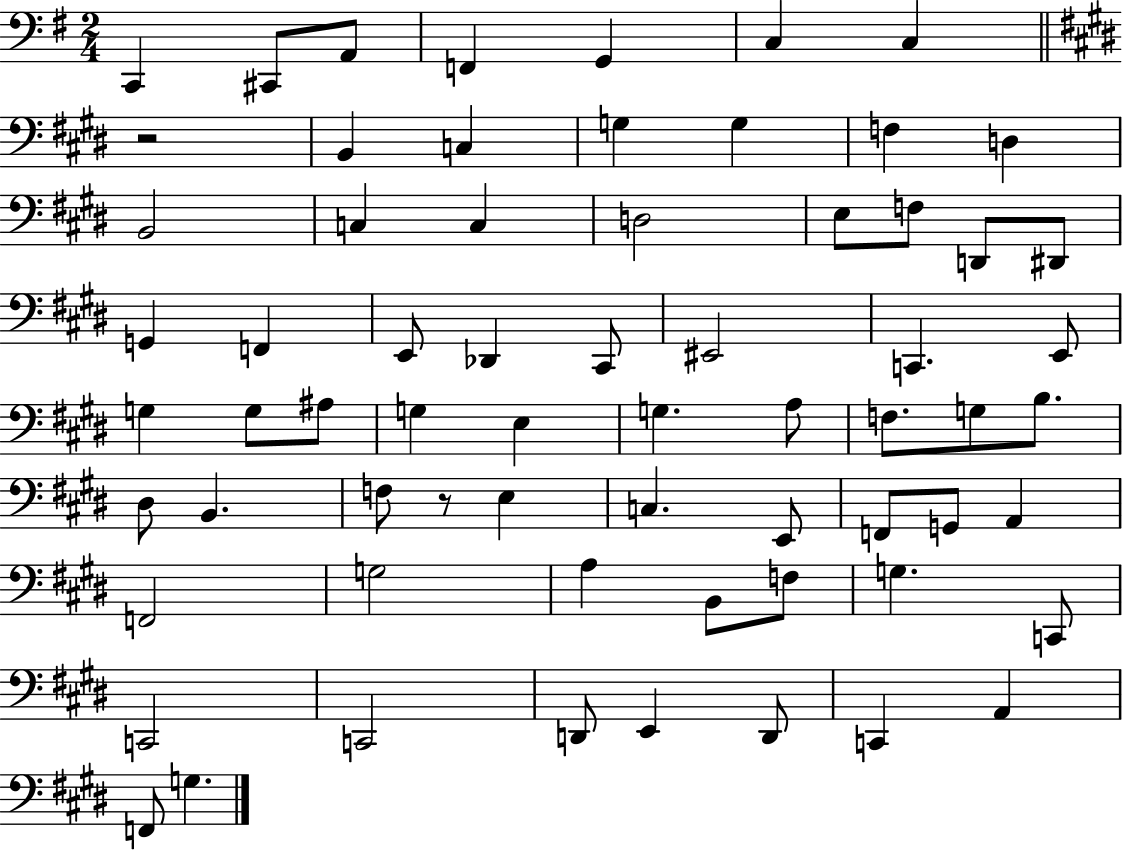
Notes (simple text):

C2/q C#2/e A2/e F2/q G2/q C3/q C3/q R/h B2/q C3/q G3/q G3/q F3/q D3/q B2/h C3/q C3/q D3/h E3/e F3/e D2/e D#2/e G2/q F2/q E2/e Db2/q C#2/e E#2/h C2/q. E2/e G3/q G3/e A#3/e G3/q E3/q G3/q. A3/e F3/e. G3/e B3/e. D#3/e B2/q. F3/e R/e E3/q C3/q. E2/e F2/e G2/e A2/q F2/h G3/h A3/q B2/e F3/e G3/q. C2/e C2/h C2/h D2/e E2/q D2/e C2/q A2/q F2/e G3/q.